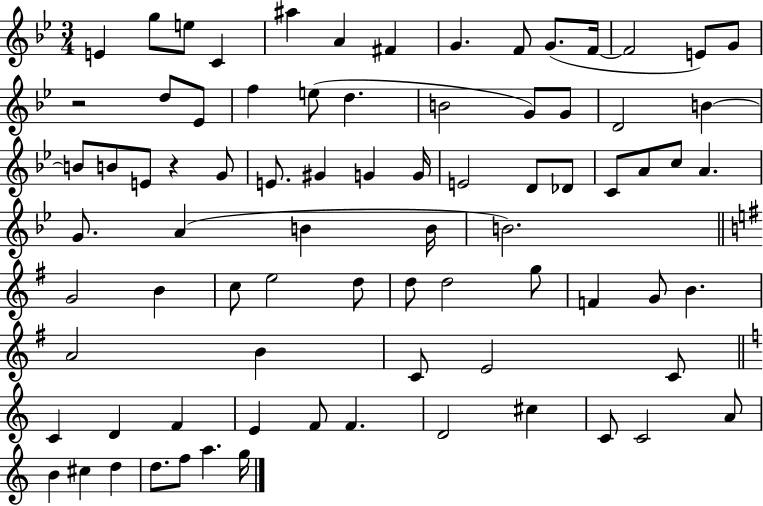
E4/q G5/e E5/e C4/q A#5/q A4/q F#4/q G4/q. F4/e G4/e. F4/s F4/h E4/e G4/e R/h D5/e Eb4/e F5/q E5/e D5/q. B4/h G4/e G4/e D4/h B4/q B4/e B4/e E4/e R/q G4/e E4/e. G#4/q G4/q G4/s E4/h D4/e Db4/e C4/e A4/e C5/e A4/q. G4/e. A4/q B4/q B4/s B4/h. G4/h B4/q C5/e E5/h D5/e D5/e D5/h G5/e F4/q G4/e B4/q. A4/h B4/q C4/e E4/h C4/e C4/q D4/q F4/q E4/q F4/e F4/q. D4/h C#5/q C4/e C4/h A4/e B4/q C#5/q D5/q D5/e. F5/e A5/q. G5/s